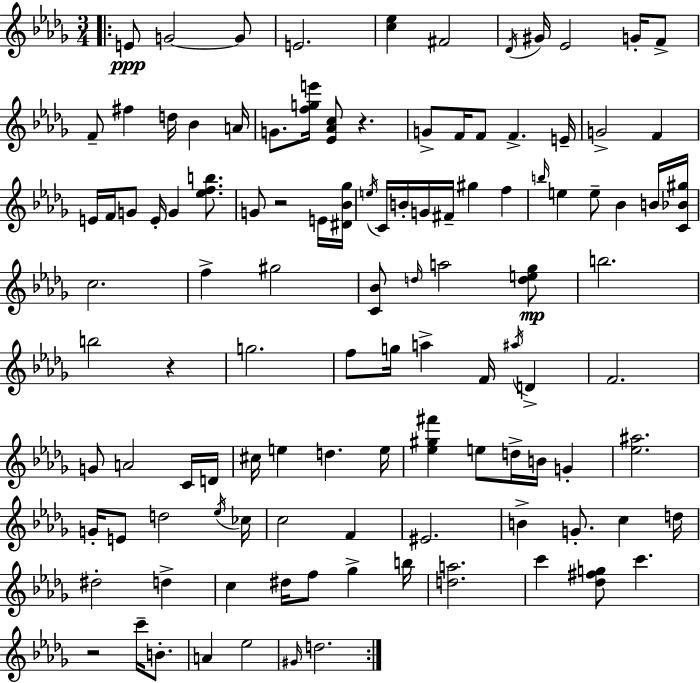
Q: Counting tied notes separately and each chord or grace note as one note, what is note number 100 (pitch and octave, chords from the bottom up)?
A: C6